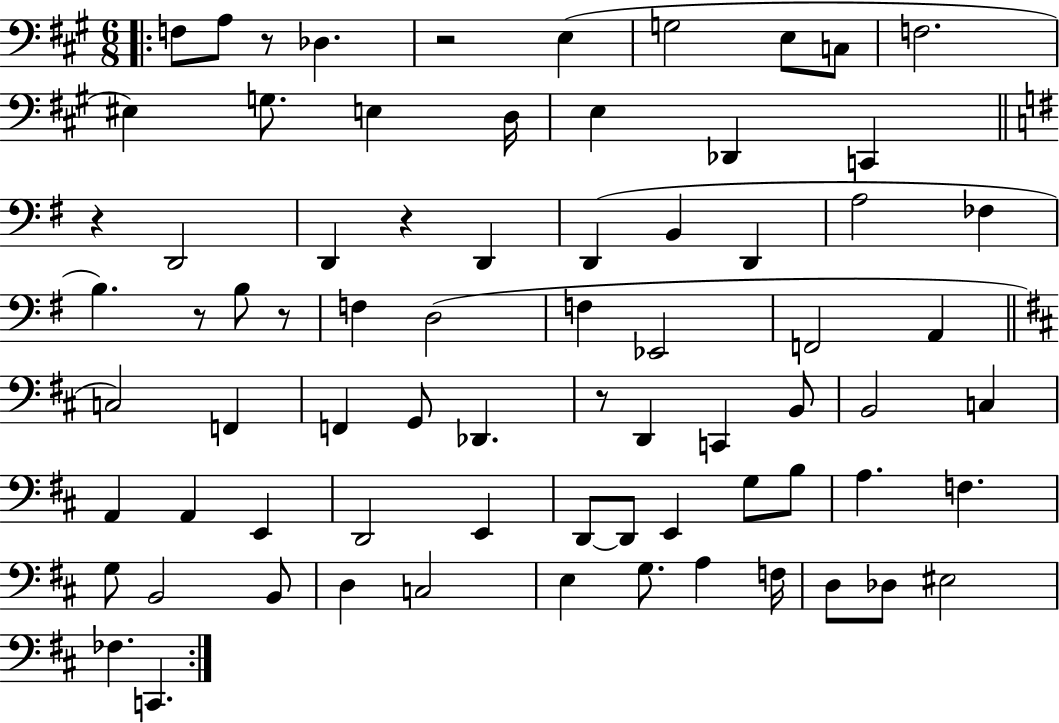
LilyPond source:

{
  \clef bass
  \numericTimeSignature
  \time 6/8
  \key a \major
  \repeat volta 2 { \bar ".|:" f8 a8 r8 des4. | r2 e4( | g2 e8 c8 | f2. | \break eis4) g8. e4 d16 | e4 des,4 c,4 | \bar "||" \break \key g \major r4 d,2 | d,4 r4 d,4 | d,4( b,4 d,4 | a2 fes4 | \break b4.) r8 b8 r8 | f4 d2( | f4 ees,2 | f,2 a,4 | \break \bar "||" \break \key d \major c2) f,4 | f,4 g,8 des,4. | r8 d,4 c,4 b,8 | b,2 c4 | \break a,4 a,4 e,4 | d,2 e,4 | d,8~ d,8 e,4 g8 b8 | a4. f4. | \break g8 b,2 b,8 | d4 c2 | e4 g8. a4 f16 | d8 des8 eis2 | \break fes4. c,4. | }
}